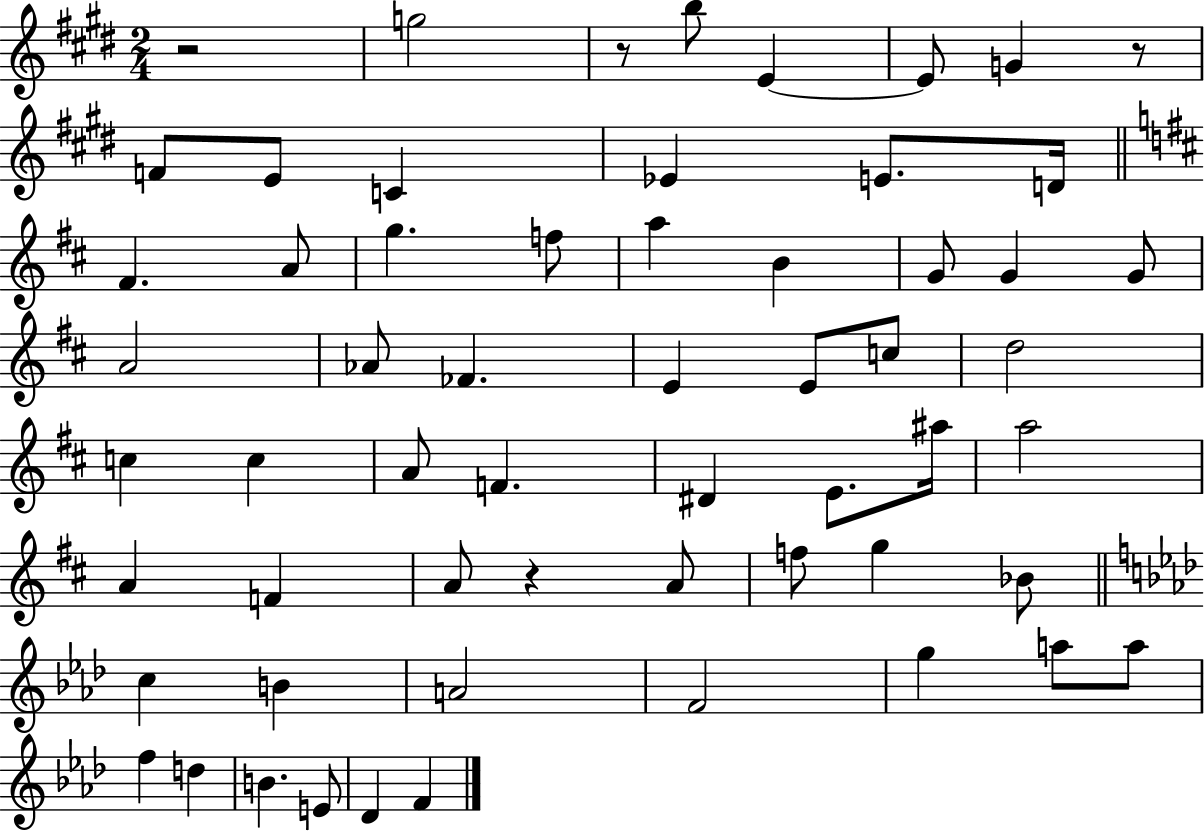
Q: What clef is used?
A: treble